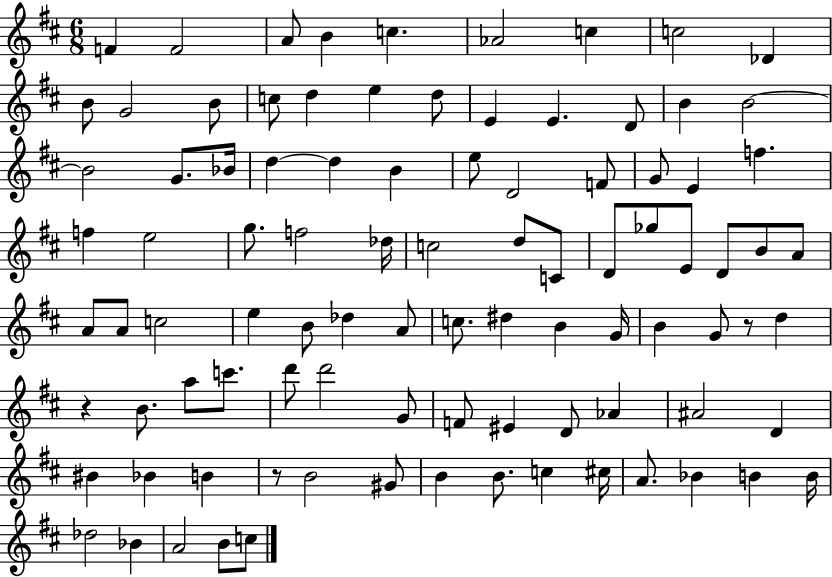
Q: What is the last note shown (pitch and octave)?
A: C5